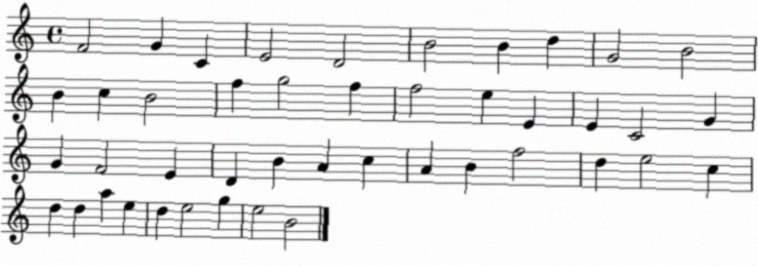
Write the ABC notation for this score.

X:1
T:
M:C
L:1/8
K:C
F4 G2 C2 | E4 D4 | B4 B2 d2 | G4 B4 |
B2 c2 B4 | f2 g4 f2 | f4 e2 E2 | E2 C4 G2 |
G2 F4 E2 | D2 B2 A2 c2 | A2 B2 f4 | d2 e4 c2 |
d2 d2 a2 e2 | d2 e4 g2 | e4 B4 |]